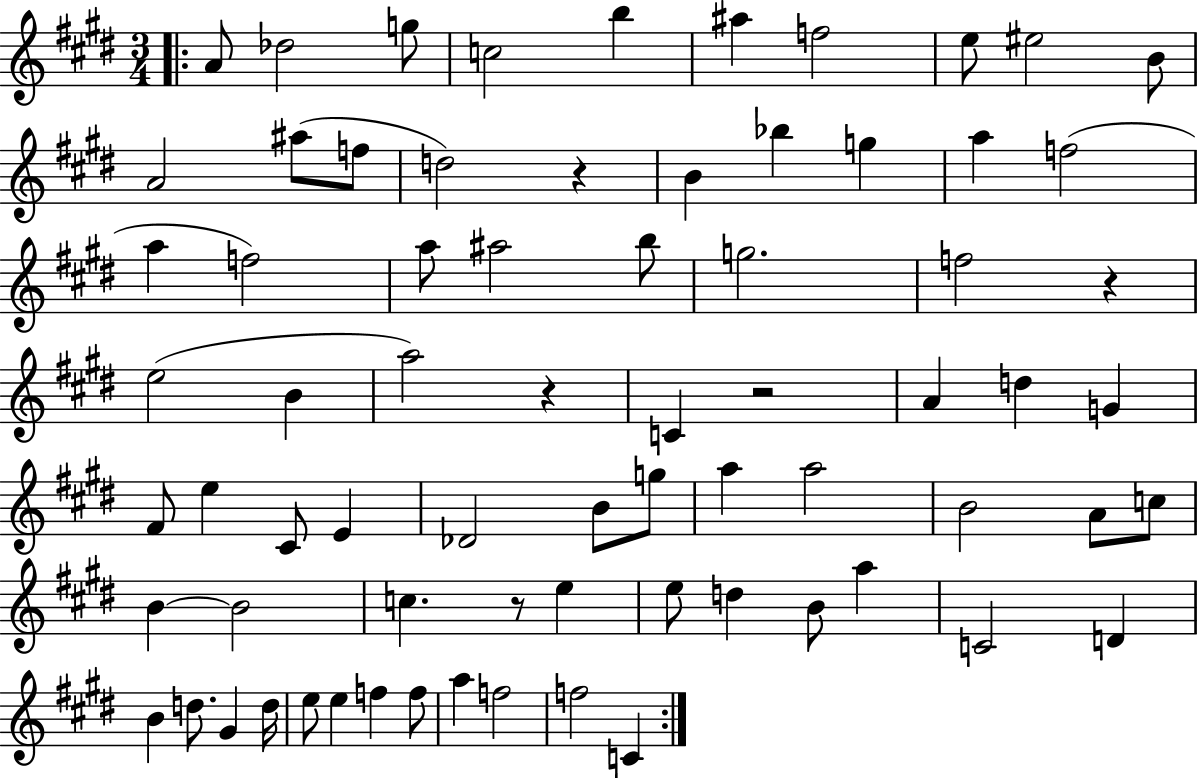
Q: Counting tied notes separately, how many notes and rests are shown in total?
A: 72